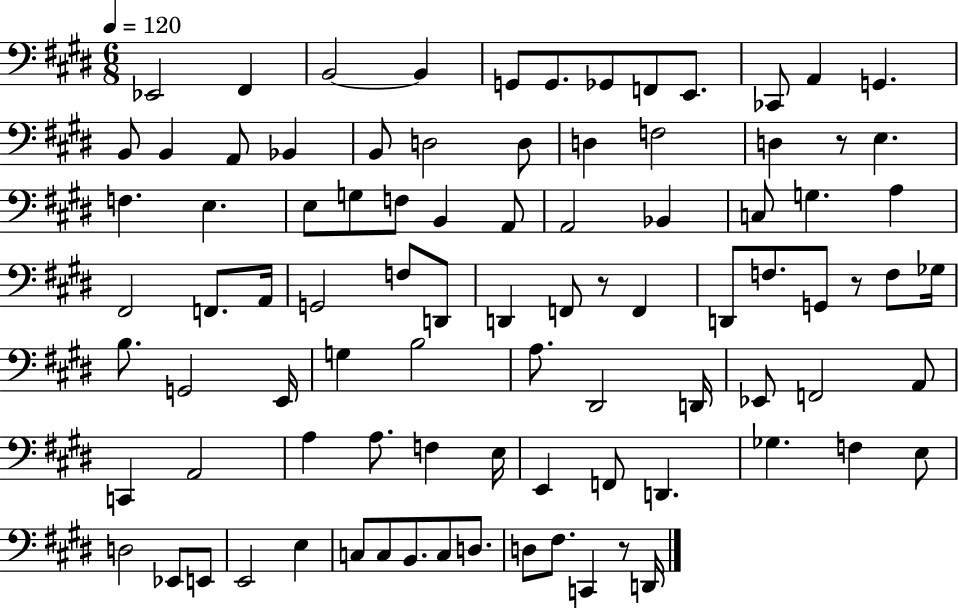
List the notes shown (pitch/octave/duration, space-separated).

Eb2/h F#2/q B2/h B2/q G2/e G2/e. Gb2/e F2/e E2/e. Cb2/e A2/q G2/q. B2/e B2/q A2/e Bb2/q B2/e D3/h D3/e D3/q F3/h D3/q R/e E3/q. F3/q. E3/q. E3/e G3/e F3/e B2/q A2/e A2/h Bb2/q C3/e G3/q. A3/q F#2/h F2/e. A2/s G2/h F3/e D2/e D2/q F2/e R/e F2/q D2/e F3/e. G2/e R/e F3/e Gb3/s B3/e. G2/h E2/s G3/q B3/h A3/e. D#2/h D2/s Eb2/e F2/h A2/e C2/q A2/h A3/q A3/e. F3/q E3/s E2/q F2/e D2/q. Gb3/q. F3/q E3/e D3/h Eb2/e E2/e E2/h E3/q C3/e C3/e B2/e. C3/e D3/e. D3/e F#3/e. C2/q R/e D2/s